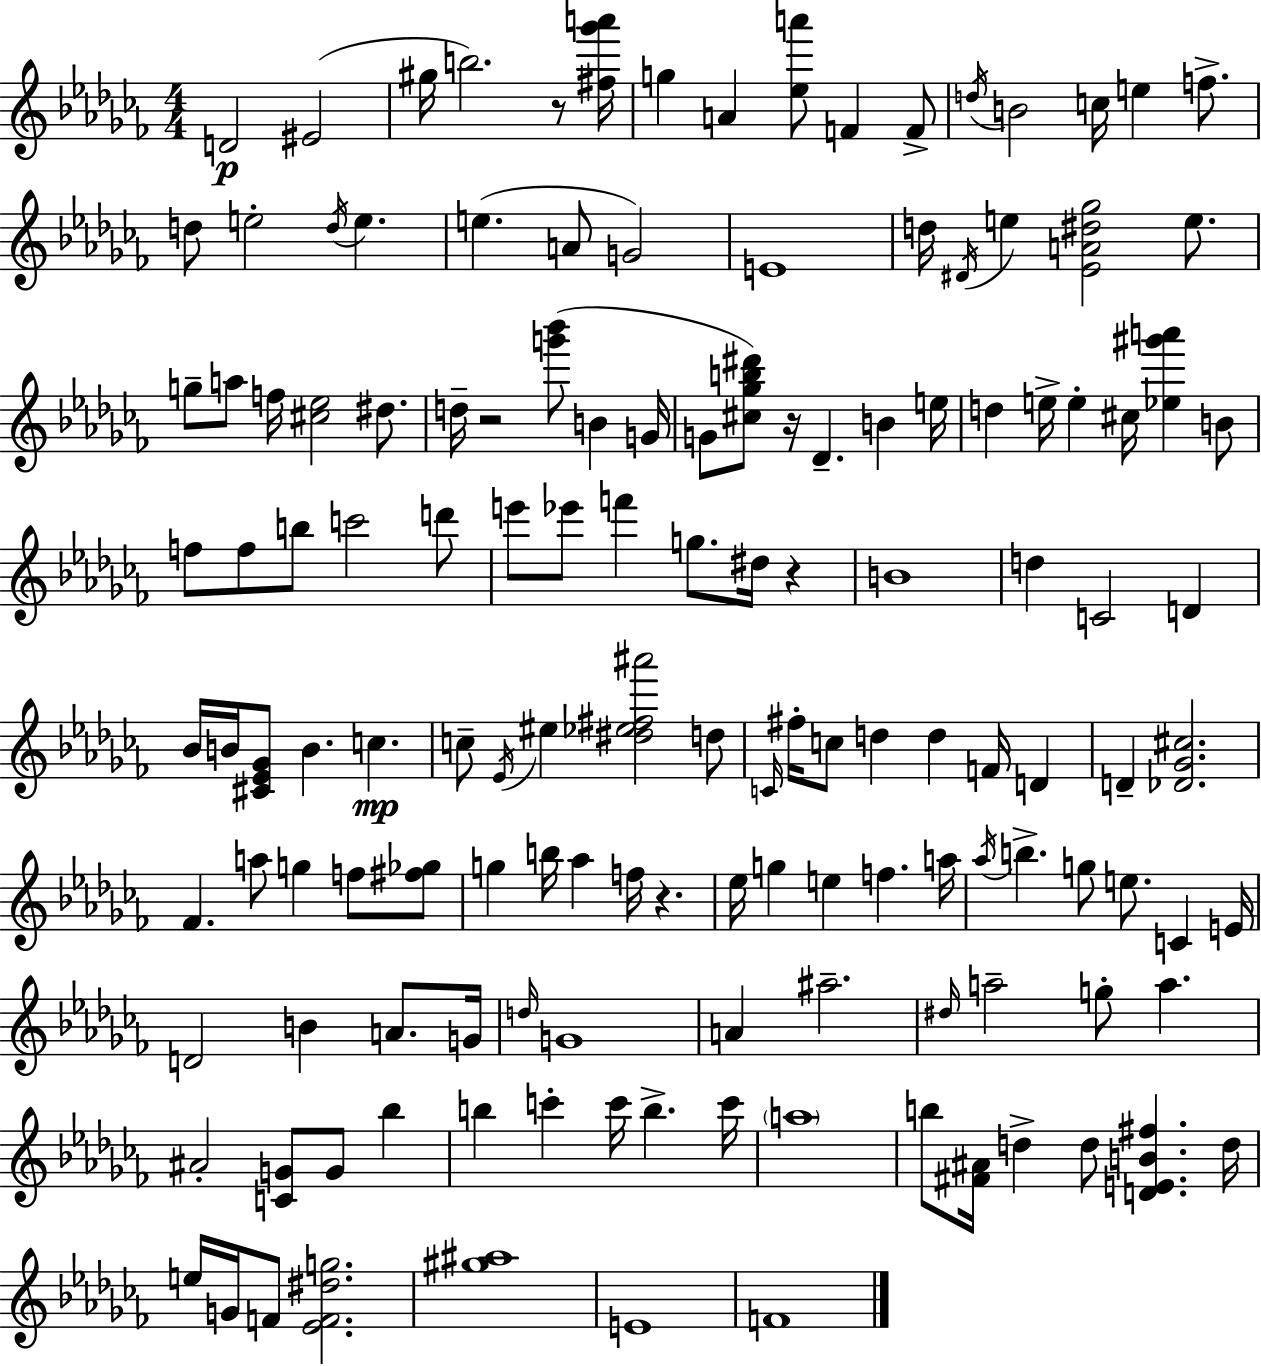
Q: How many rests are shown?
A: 5